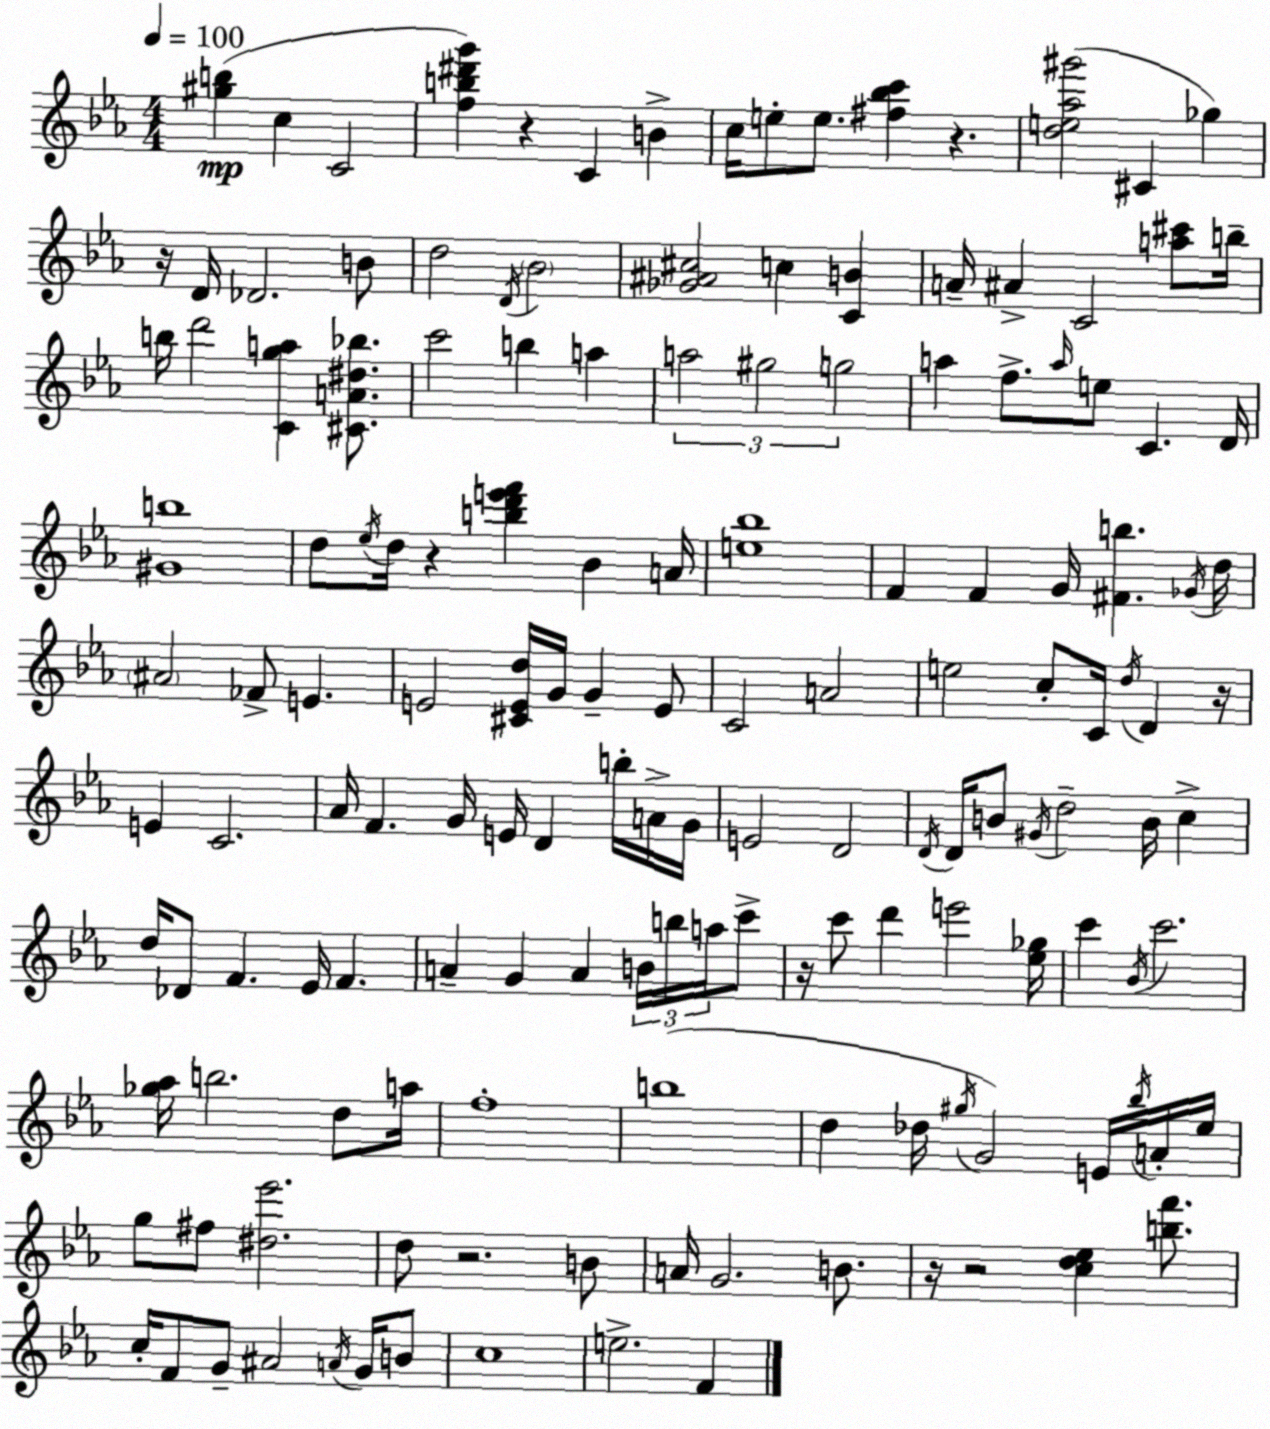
X:1
T:
M:4/4
L:1/8
Q:1/4=100
K:Cm
(!mp![^g=b]2 c2 C4 | [f=b^d'g']2) z2 C2 !accent!=B2 | c/2 .=e =e3/2 [^fbc']2 z3 | ([d=ea^g']4 ^C2 _g2) |
z/2 D/2 _D6 =B | d4 {/D/2} B4 | [_G^A^c]4 =c2 [=C=B]2 | !tenuto!=A/2 !accent!^A2 C4 [=a^c'] !tenuto!=b/2 |
=b/2 d'4 [Cg=a]2 [^C=A^d_b]3/2 | c'4 =b2 =a2 | (3=a4 ^g4 =g4 | =a2 !accent!f3/2 {=a/2} =e C3 D/2 |
[^G=b]8 | d {/e/2} d/2 z2 [=bd'=e'f']2 _B2 =A/2 | [=eb]8 | F2 F2 G/2 [^F=b]3 {/_G/2} d/2 |
^A4 !accent!_F =E3 | =E4 [^C=Ed]/2 G/2 !tenuto!G2 =E | C4 =A4 | =e4 .c C/2 {/d/2} D2 z/2 |
=E2 C6 | A/2 F3 G/2 =E/2 D2 .=b/2 !accent!=A/2 G/2 | =E4 D4 | {/D/2} D/2 =B {/^G/2} !tenuto!d4 =B/2 !accent!c2 |
d/2 _D F3 E/2 F3 | !tenuto!=A2 G2 =A2 (3=B/2 =b/2 =a/2 !accent!c' | z/2 c' d'2 =e'4 [_e_g]/2 | c'2 {/B/2} c'6 |
[_ga]/2 =b6 d =a/2 | .f8 | (=b8 | d2 _d/2 {/^g/2} =G4) =E/2 {/b/2} .=A/2 _e/2 |
g ^f [^de']6 | d z6 =B | =A/2 G6 =B3/2 | z/2 z4 [cde]2 [=bf']3/2 |
.c/2 F !tenuto!G ^A4 {/=A/2} G/2 =B | c8 | !accent!=e6 F2 |]